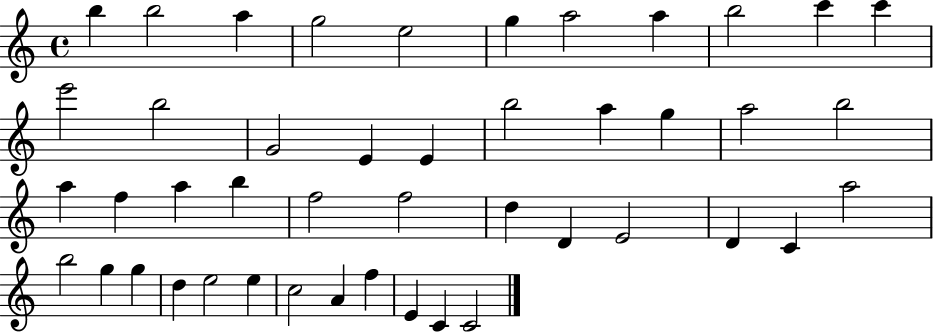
X:1
T:
M:C
L:1/8
K:C
b2 b4 a2 | g4 e4 | g2 a4 a2 | b4 c'2 c'2 |
e'4 b4 | G4 E2 E2 | b4 a2 g2 | a4 b4 |
a2 f2 a2 b2 | f4 f4 | d2 D2 E4 | D2 C2 a4 |
b4 g2 g2 | d2 e4 e2 | c4 A2 f2 | E2 C2 C4 |]